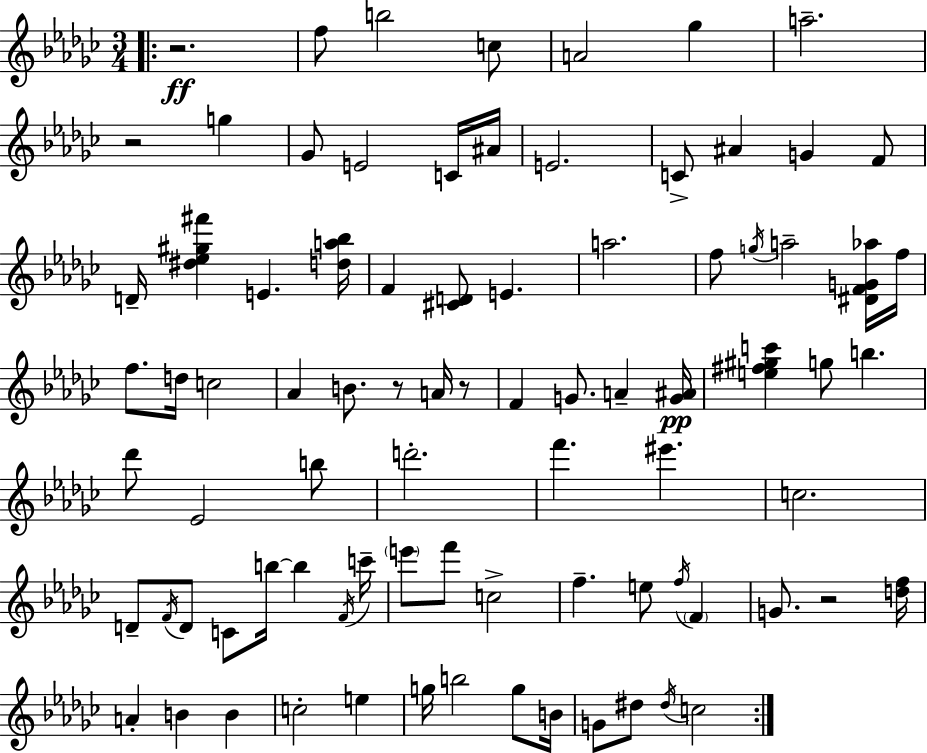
X:1
T:
M:3/4
L:1/8
K:Ebm
|: !ff!z6 | f =b4 =c | =A4 g2 | !tenuto!=a6 |
z4 =g2 | G =E4 =C/2 ^A/2 | =E6 | !accent!=C ^A2 =G2 F |
!tenuto!=D/2 [^de^g^f']2 =E3 [=d=ab]/2 | F2 [^C=D] =E3 | =a6 | f {/=g/2} !tenuto!=a4 [^DF=G_a]/2 f/2 |
f3/2 =d/2 =c4 | A2 =B3/2 z =A/2 z | F2 =G3/2 !tenuto!=A2 !pp![=G^A]/2 | [=e^f^g=c']2 =g =b3 |
d' E4 =b | .=d'6 | f'3 ^e'3 | =c6 |
!tenuto!=D {/F/2} =D =C =b/2- =b2 {/F/2} !tenuto!=c'/2 | =e' f' !accent!=c4 | !tenuto!f3 =e {/f/2} F2 | =G3/2 z4 [=df]/2 |
.=A2 =B2 =B2 | .=c4 =e2 | =g/2 =b4 =g =B/2 | =G ^d {/^d/2} =c4 :|